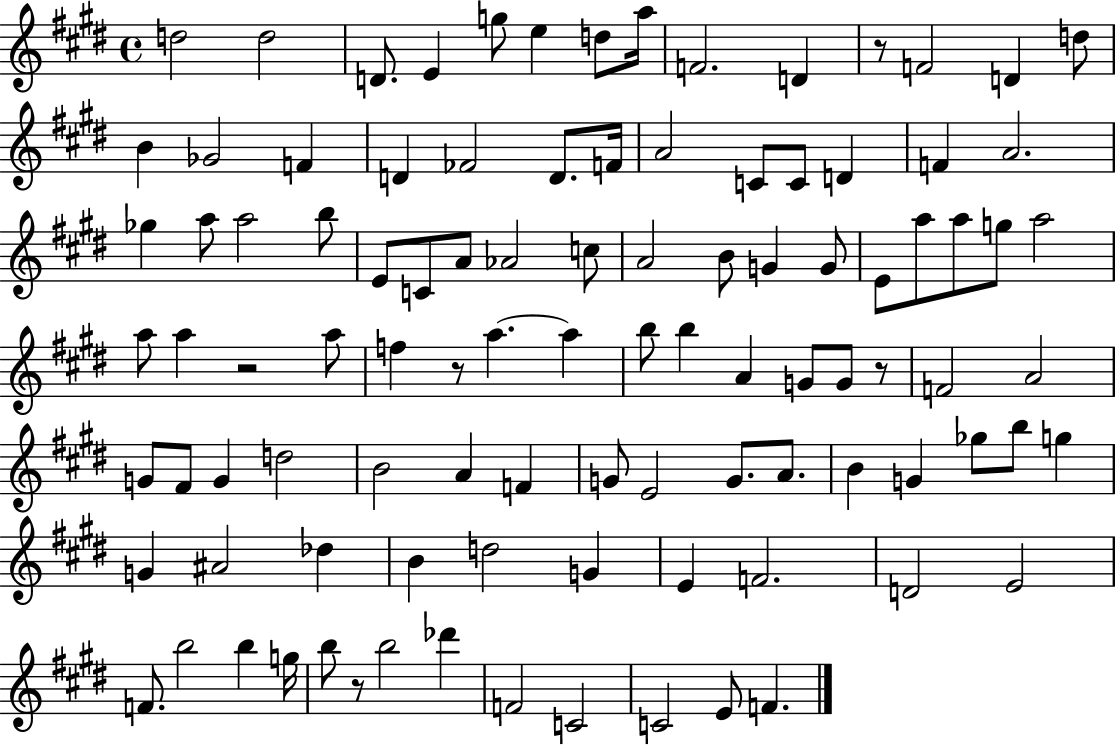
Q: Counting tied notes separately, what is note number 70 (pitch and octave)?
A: G4